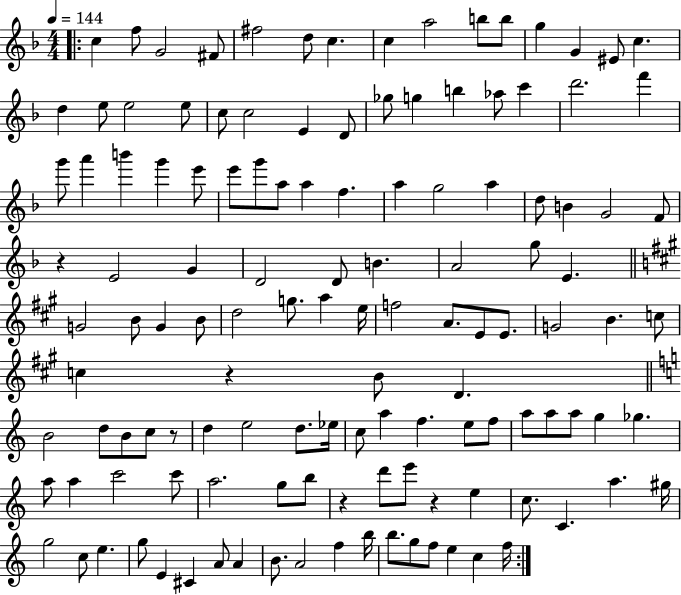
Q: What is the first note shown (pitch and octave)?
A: C5